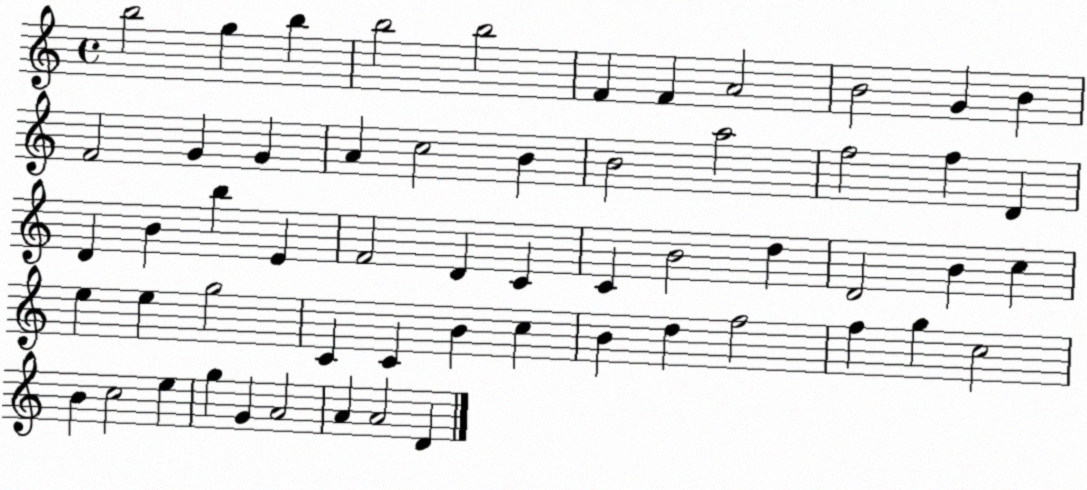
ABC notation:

X:1
T:
M:C
L:1/8
K:C
b4 g2 b2 | b4 b4 | F2 F2 A4 | B4 G2 B2 |
F4 G2 G2 | A2 c4 B2 | B4 a4 | f4 f2 D2 |
D2 B2 b2 E2 | F4 D2 C2 | C2 B4 d2 | D4 B2 c2 |
e2 e2 g4 | C2 C2 B2 c2 | B2 d2 f4 | f2 g2 c4 |
B2 c4 e2 | g2 G2 A4 | A2 A4 D2 |]